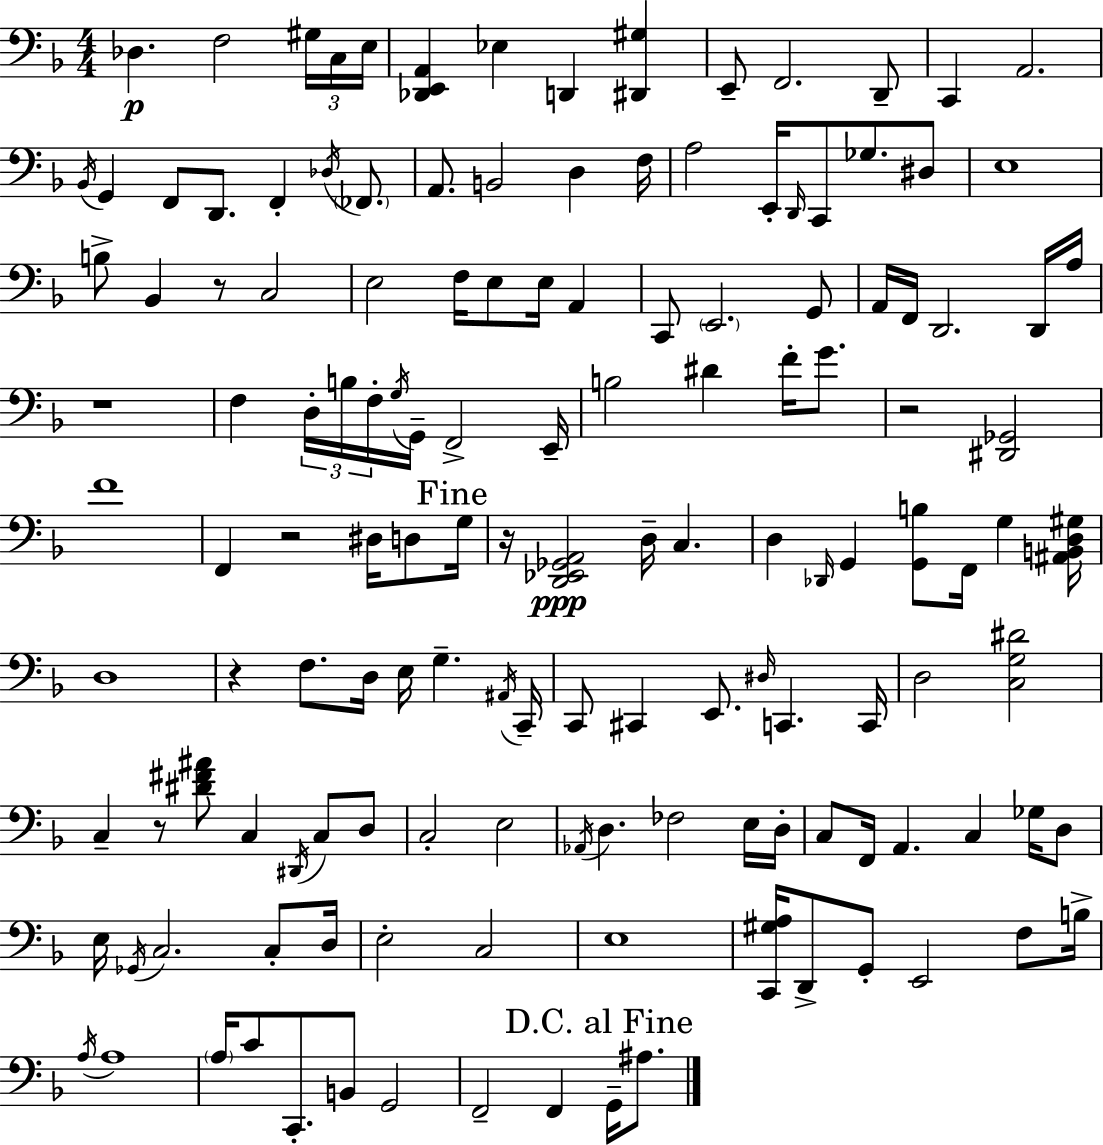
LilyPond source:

{
  \clef bass
  \numericTimeSignature
  \time 4/4
  \key f \major
  des4.\p f2 \tuplet 3/2 { gis16 c16 e16 } | <des, e, a,>4 ees4 d,4 <dis, gis>4 | e,8-- f,2. d,8-- | c,4 a,2. | \break \acciaccatura { bes,16 } g,4 f,8 d,8. f,4-. \acciaccatura { des16 } \parenthesize fes,8. | a,8. b,2 d4 f16 | a2 e,16-. \grace { d,16 } c,8 ges8. dis8 | e1 | \break b8-> bes,4 r8 c2 | e2 f16 e8 e16 a,4 | c,8 \parenthesize e,2. g,8 | a,16 f,16 d,2. d,16 a16 | \break r1 | f4 \tuplet 3/2 { d16-. b16 f16-. } \acciaccatura { g16 } g,16-- f,2-> e,16-- | b2 dis'4 f'16-. g'8. | r2 <dis, ges,>2 | \break f'1 | f,4 r2 dis16 d8 g16 | \once \override Score.RehearsalMark.break-visibility = #begin-of-line-invisible \once \override Score.RehearsalMark.self-alignment-X = #RIGHT \mark "Fine" r16 <d, ees, ges, a,>2\ppp d16-- c4. | d4 \grace { des,16 } g,4 <g, b>8 f,16 g4 <ais, b, d gis>16 | \break d1 | r4 f8. d16 e16 g4.-- \acciaccatura { ais,16 } c,16-- | c,8 cis,4 e,8. \grace { dis16 } c,4. c,16 | d2 <c g dis'>2 | \break c4-- r8 <dis' fis' ais'>8 c4 \acciaccatura { dis,16 } c8 d8 | c2-. e2 | \acciaccatura { aes,16 } d4. fes2 e16 d16-. | c8 f,16 a,4. c4 ges16 d8 | \break e16 \acciaccatura { ges,16 } c2. c8-. d16 | e2-. c2 | e1 | <c, gis a>16 d,8-> g,8-. e,2 f8 b16-> | \break \acciaccatura { a16 } a1 | \parenthesize a16 c'8 c,8.-. b,8 g,2 | f,2-- f,4 g,16-- ais8. | \once \override Score.RehearsalMark.break-visibility = #begin-of-line-invisible \once \override Score.RehearsalMark.self-alignment-X = #RIGHT \mark "D.C. al Fine" \bar "|."
}